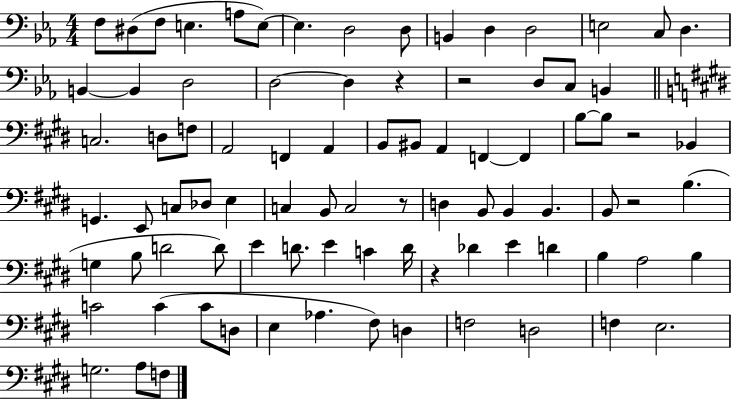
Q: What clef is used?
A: bass